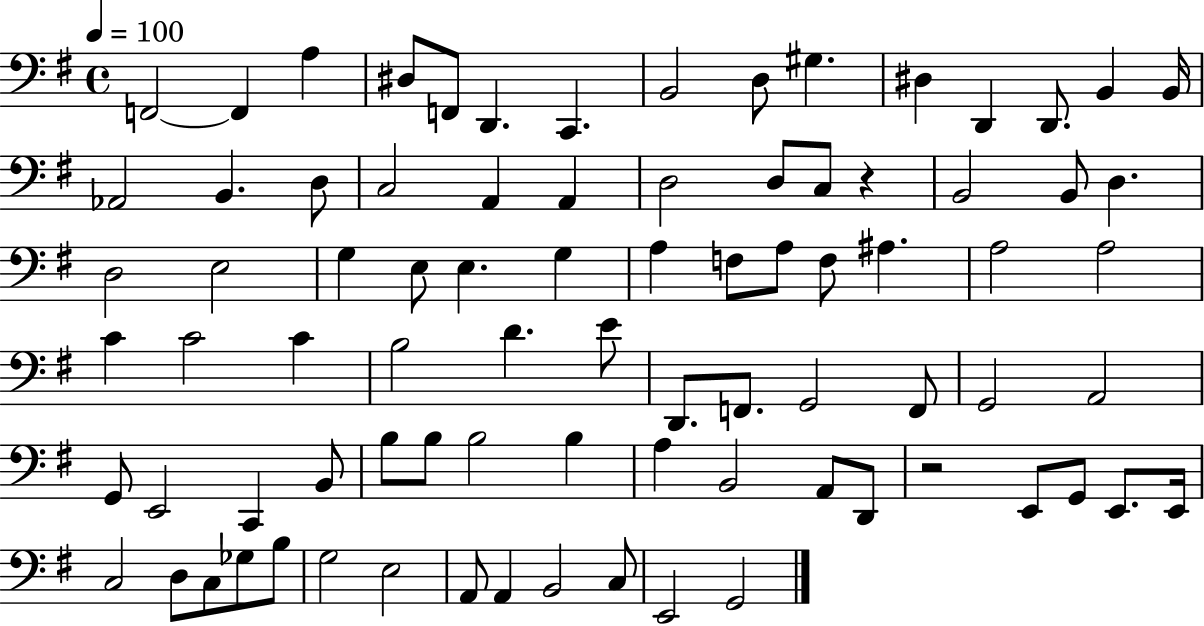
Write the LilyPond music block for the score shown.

{
  \clef bass
  \time 4/4
  \defaultTimeSignature
  \key g \major
  \tempo 4 = 100
  f,2~ f,4 a4 | dis8 f,8 d,4. c,4. | b,2 d8 gis4. | dis4 d,4 d,8. b,4 b,16 | \break aes,2 b,4. d8 | c2 a,4 a,4 | d2 d8 c8 r4 | b,2 b,8 d4. | \break d2 e2 | g4 e8 e4. g4 | a4 f8 a8 f8 ais4. | a2 a2 | \break c'4 c'2 c'4 | b2 d'4. e'8 | d,8. f,8. g,2 f,8 | g,2 a,2 | \break g,8 e,2 c,4 b,8 | b8 b8 b2 b4 | a4 b,2 a,8 d,8 | r2 e,8 g,8 e,8. e,16 | \break c2 d8 c8 ges8 b8 | g2 e2 | a,8 a,4 b,2 c8 | e,2 g,2 | \break \bar "|."
}